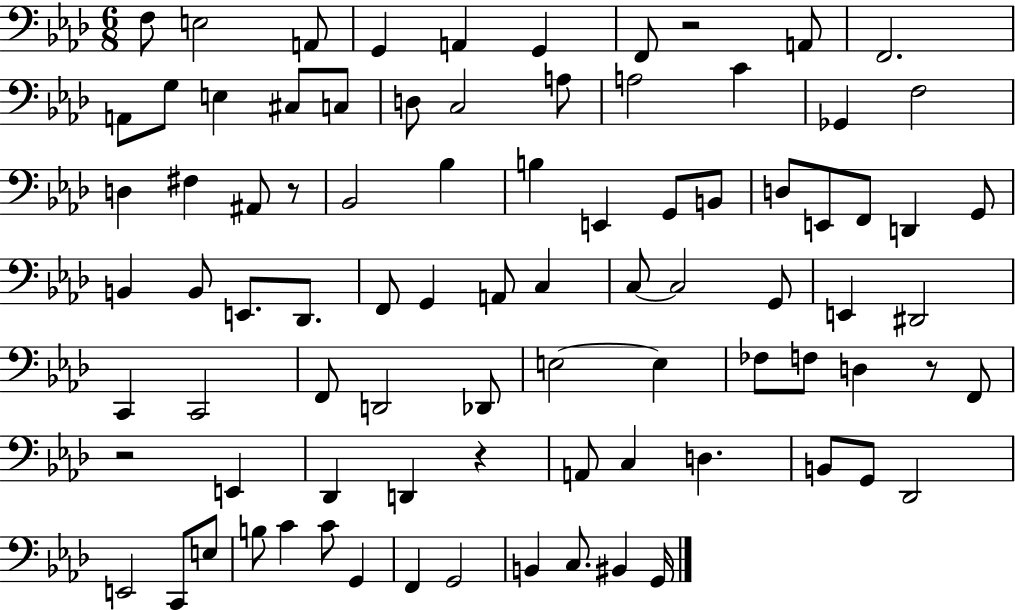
{
  \clef bass
  \numericTimeSignature
  \time 6/8
  \key aes \major
  f8 e2 a,8 | g,4 a,4 g,4 | f,8 r2 a,8 | f,2. | \break a,8 g8 e4 cis8 c8 | d8 c2 a8 | a2 c'4 | ges,4 f2 | \break d4 fis4 ais,8 r8 | bes,2 bes4 | b4 e,4 g,8 b,8 | d8 e,8 f,8 d,4 g,8 | \break b,4 b,8 e,8. des,8. | f,8 g,4 a,8 c4 | c8~ c2 g,8 | e,4 dis,2 | \break c,4 c,2 | f,8 d,2 des,8 | e2~ e4 | fes8 f8 d4 r8 f,8 | \break r2 e,4 | des,4 d,4 r4 | a,8 c4 d4. | b,8 g,8 des,2 | \break e,2 c,8 e8 | b8 c'4 c'8 g,4 | f,4 g,2 | b,4 c8. bis,4 g,16 | \break \bar "|."
}